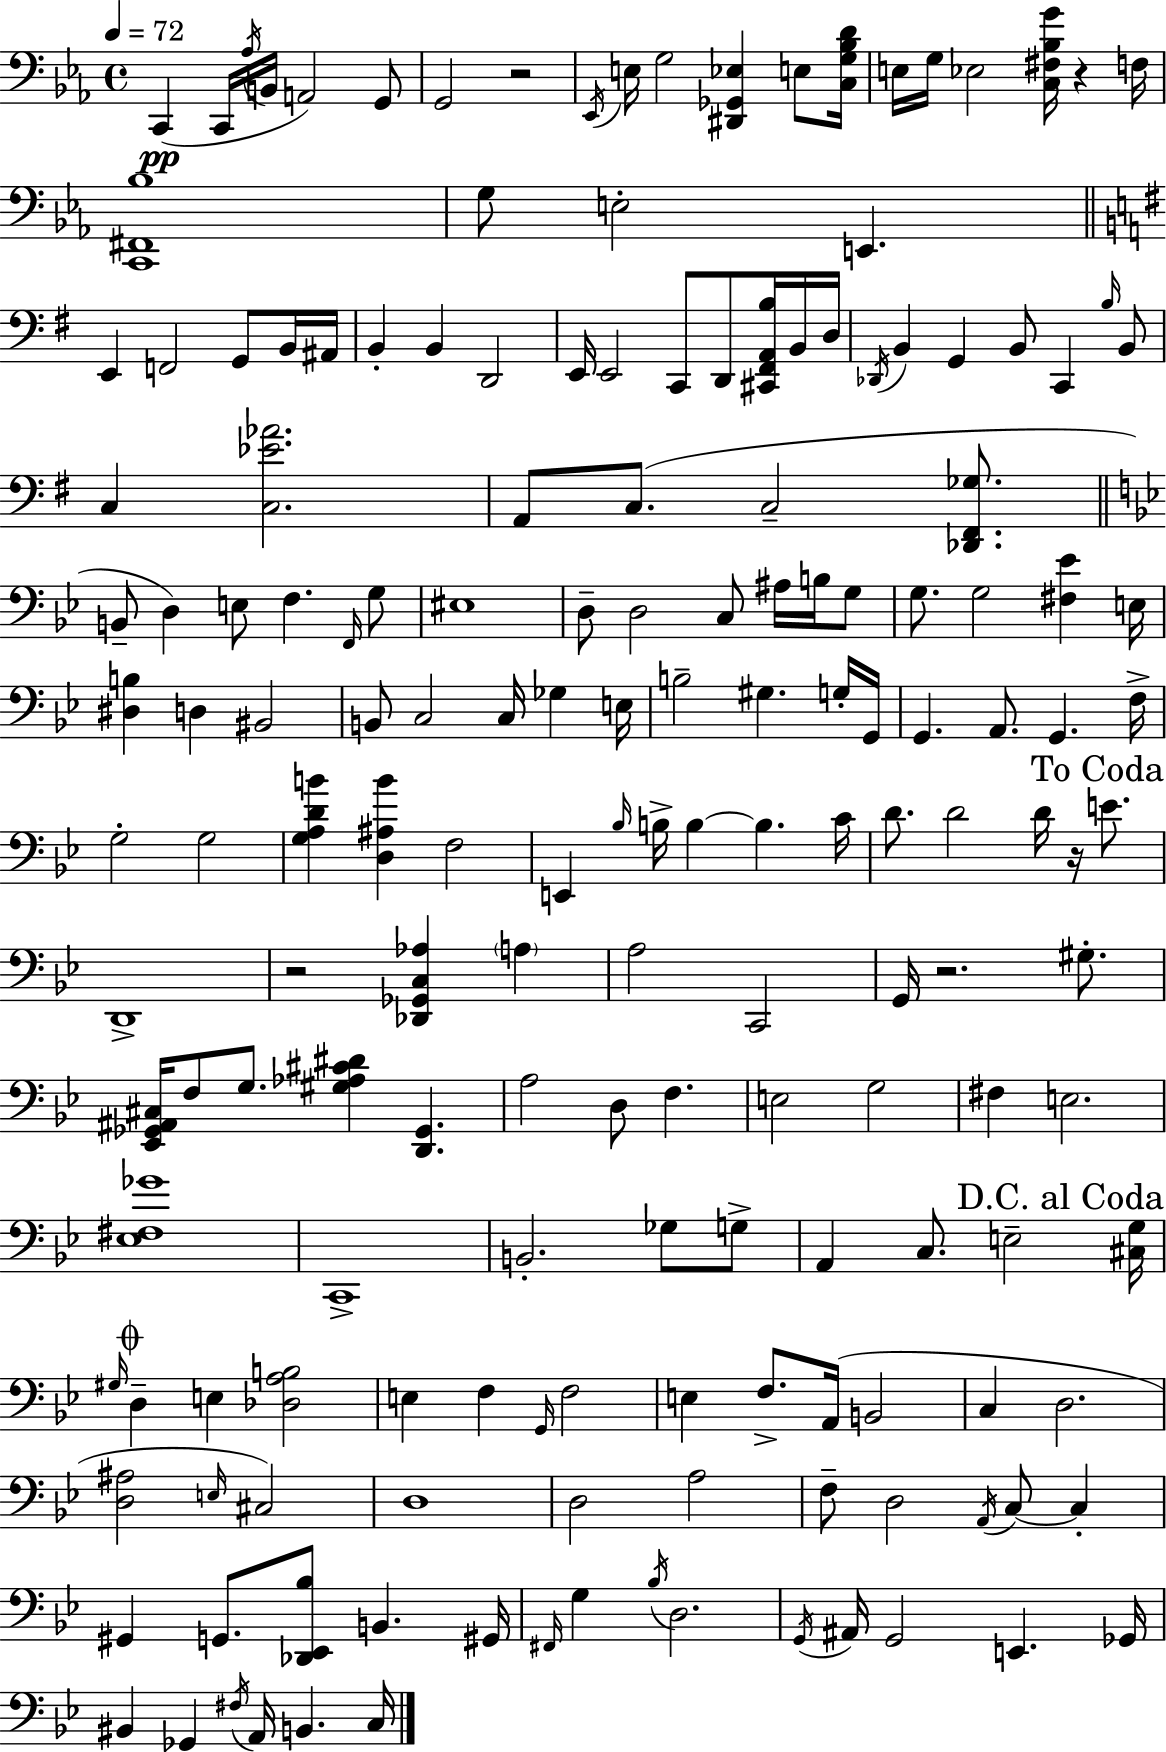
X:1
T:
M:C
L:1/8
Q:1/4=72
K:Eb clef=bass
(!pp!C,,2 C,,/2 {/A,/2} =B,,/2 =A,,4) G,, | G,,4 z4 | {/E,,/2} =E,/2 G,4 [^D,,_G,,_E,]2 =E, [C,=G,B,=D]/2 | =E,/2 G,/2 _E,4 [C,^F,B,G]/2 z2 =F,/2 |
[C,,^F,,B,]8 | G, .=E,4 =E,,3 ||
K:Em clef=bass
E,,2 =F,,4 G,, B,,/2 ^A,,/2 | .B,,2 B,,2 D,,4 | E,,/2 E,,4 C,, D,, [^C,,F,,A,,B,]/2 B,,/2 D,/2 | {/_D,,/2} B,,2 G,,2 B,, C,,2 {B,/2} B,, |
C,2 [C,_E_A]6 | A,, (C,3/2 !tenuto!C,4 [_D,,F,,_G,]3/2 ||
K:Bb clef=bass
!tenuto!=B,, D,2) =E, F,3 {F,,/2} G, | ^E,8 | !tenuto!D, D,4 C, ^A,/2 =B,/2 G, | G,3/2 G,4 [^F,E]2 =E,/2 |
[^D,=B,]2 =D,2 ^B,,4 | =B,, C,4 C,/2 _G,2 =E,/2 | !tenuto!=B,4 ^G,3 .=G,/2 =G,,/2 | G,,3 A,,3/2 G,,3 !accent!F,/2 |
.G,4 G,4 | [G,A,D=B]2 [D,^A,=B]2 F,4 | =E,,2 {B,/2} !accent!=B,/2 =B,2- =B,3 C/2 | D3/2 D4 D/2 z/2 =E3/2 "^To Coda"|
!accent!D,,8 | z4 [_D,,_G,,C,_A,]2 =A,2 | A,4 C,,4 | G,,/2 z6 .^G,3/2 |
[E,,_G,,^A,,^C,]/2 F, =G,3/2 [^G,_A,^C^D]2 [=D,,_G,,]3 | A,4 D, F,3 | =E,4 G,4 | ^F,2 =E,6 |
[E,^F,_G]8 | !accent!C,,8 | .=B,,6 _G, !accent!=G, | A,,2 C,3/2 !tenuto!=E,4 [^C,G,]/2 "^D.C. al Coda"|
{^G,/2} !coda!!tenuto!D,2 =E,2 [_D,A,=B,]4 | =E,2 F,2 {G,,/2} F,4 | =E,2 !accent!F,3/2 (A,,/2 =B,,4 | C,2 D,6 |
[D,^A,]4 {=E,/2} ^C,4) | D,8 | D,4 A,4 | !tenuto!F, D,4 {/A,,/2} C,- .C,2 |
^G,,2 =G,,3/2 [_D,,E,,B,] =B,,3 ^G,,/2 | {^F,,/2} G,2 {/B,/2} D,6 | {/G,,/2} ^A,,/2 G,,4 =E,,3 _G,,/2 | ^B,,2 _G,,2 {/^F,/2} A,,/2 =B,,3 C,/2 |]